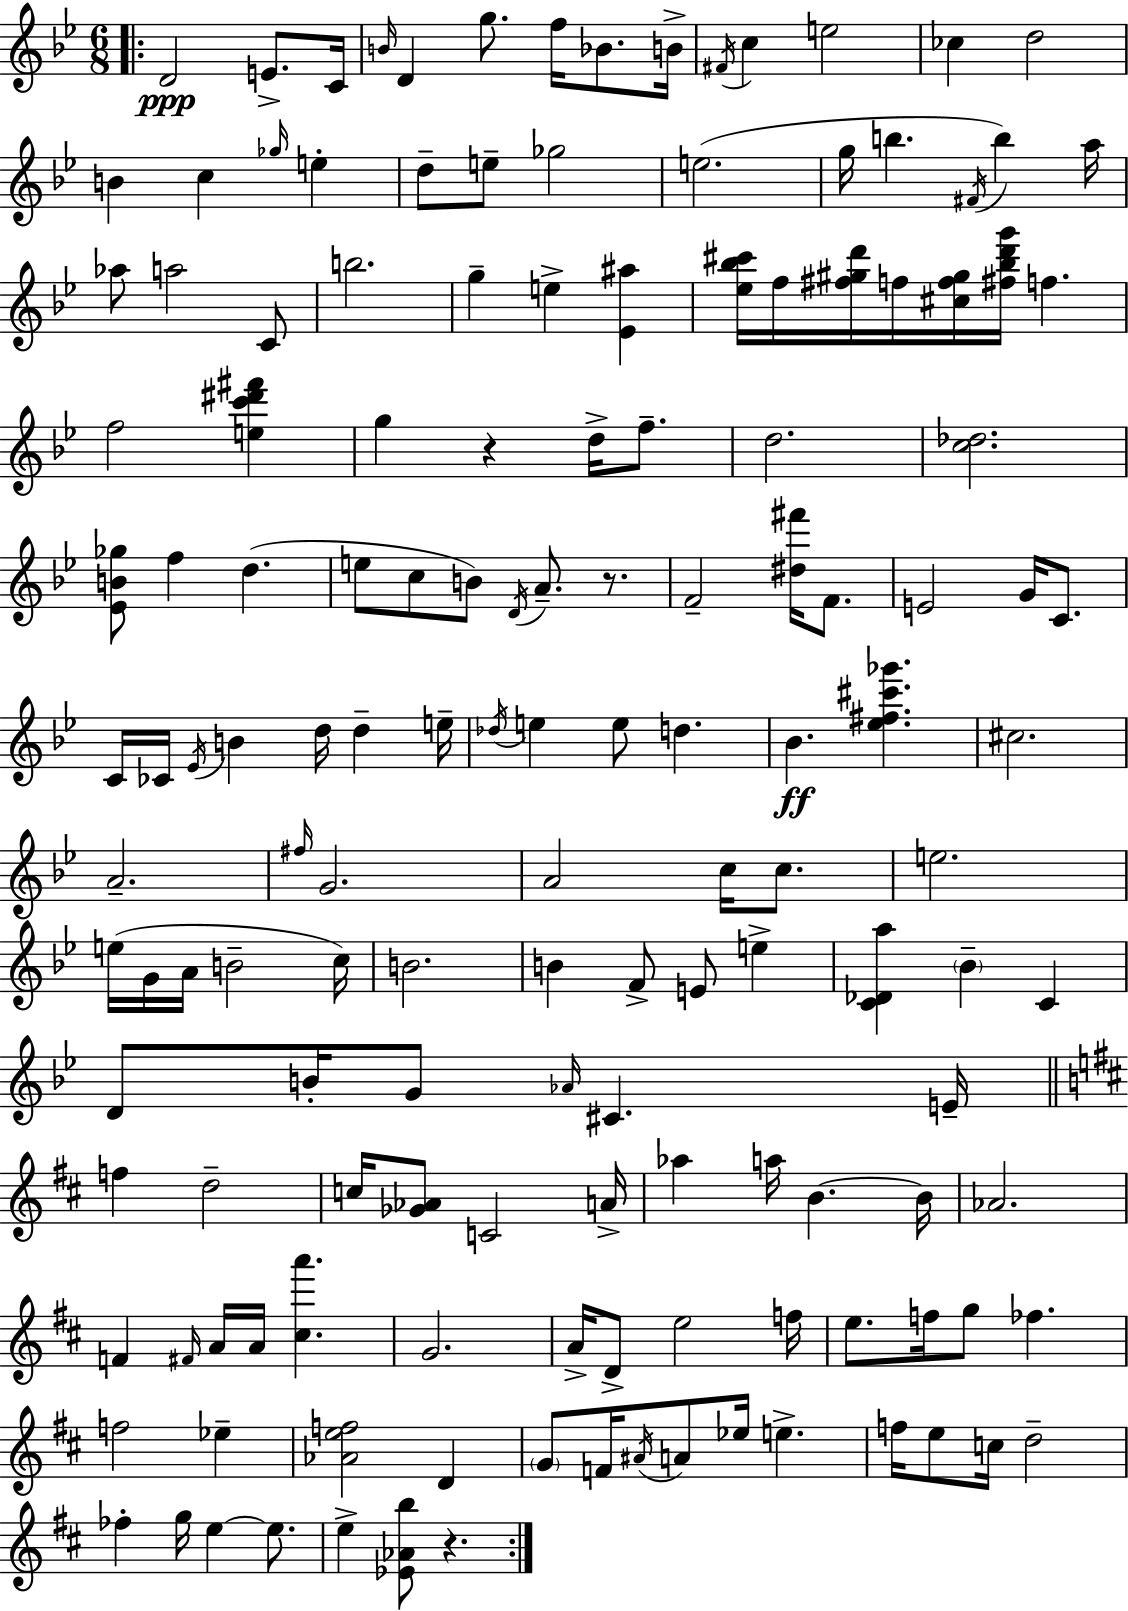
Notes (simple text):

D4/h E4/e. C4/s {B4/s} D4/q G5/e. F5/s Bb4/e. B4/s {F#4/s} C5/q E5/h Cb5/q D5/h B4/q C5/q {Gb5/s} E5/q D5/e E5/e Gb5/h E5/h. G5/s B5/q. {F#4/s} B5/q A5/s Ab5/e A5/h C4/e B5/h. G5/q E5/q [Eb4,A#5]/q [Eb5,Bb5,C#6]/s F5/s [F#5,G#5,D6]/s F5/s [C#5,F5,G#5]/s [F#5,Bb5,D6,G6]/s F5/q. F5/h [E5,C6,D#6,F#6]/q G5/q R/q D5/s F5/e. D5/h. [C5,Db5]/h. [Eb4,B4,Gb5]/e F5/q D5/q. E5/e C5/e B4/e {D4/s} A4/e. R/e. F4/h [D#5,F#6]/s F4/e. E4/h G4/s C4/e. C4/s Cb4/s {Eb4/s} B4/q D5/s D5/q E5/s {Db5/s} E5/q E5/e D5/q. Bb4/q. [Eb5,F#5,C#6,Gb6]/q. C#5/h. A4/h. {F#5/s} G4/h. A4/h C5/s C5/e. E5/h. E5/s G4/s A4/s B4/h C5/s B4/h. B4/q F4/e E4/e E5/q [C4,Db4,A5]/q Bb4/q C4/q D4/e B4/s G4/e {Ab4/s} C#4/q. E4/s F5/q D5/h C5/s [Gb4,Ab4]/e C4/h A4/s Ab5/q A5/s B4/q. B4/s Ab4/h. F4/q {F#4/s} A4/s A4/s [C#5,A6]/q. G4/h. A4/s D4/e E5/h F5/s E5/e. F5/s G5/e Fb5/q. F5/h Eb5/q [Ab4,E5,F5]/h D4/q G4/e F4/s {A#4/s} A4/e Eb5/s E5/q. F5/s E5/e C5/s D5/h Fb5/q G5/s E5/q E5/e. E5/q [Eb4,Ab4,B5]/e R/q.